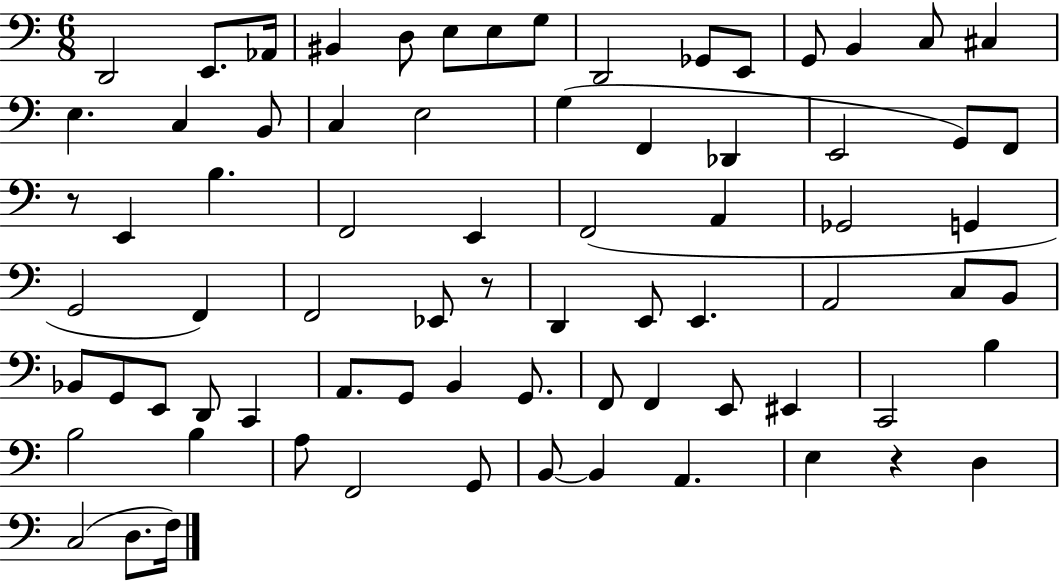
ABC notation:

X:1
T:
M:6/8
L:1/8
K:C clef=bass
D,,4 E,,3/2 _A,,/2 | ^B,,2 D, E, E, G, | D,,4 _G,, E,, | G,, B,,2 C, ^C,2 |
E,3 C,2 B,, | C,2 E,4 | (G,2 F,,2 _D,,2 | E,,4 G,,) F,, |
z E,,2 B,3 | F,,4 E,,2 | (F,,4 A,,2 | _G,,4 =G,,2 |
G,,4 F,,2) | F,,4 _E,, z | D,,2 E,, E,,3 | A,,4 C, B,, |
_B,, G,, E,, D,, C,,2 | A,,3/2 G,, B,,2 G,,3/2 | F,, F,,2 E,, ^E,,2 | C,,4 B,2 |
B,4 B,2 | A, F,,4 G,, | B,,- B,,2 A,,3 | E,2 z2 D,2 |
(C,4 D,3/2 F,/2) |]